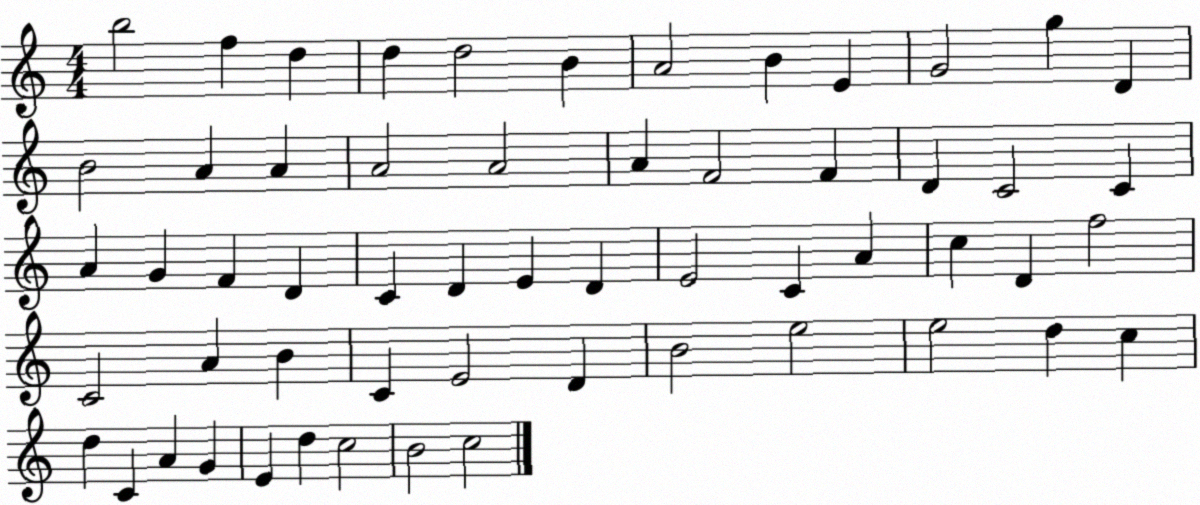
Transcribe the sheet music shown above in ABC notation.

X:1
T:
M:4/4
L:1/8
K:C
b4 f2 d2 | d2 d4 B2 | A4 B2 E2 | G4 g2 D2 |
B4 A2 A2 | A4 A4 | A2 F4 F2 | D2 C4 C2 |
A2 G2 F2 D2 | C2 D2 E2 D2 | E4 C2 A2 | c2 D2 f4 |
C4 A2 B2 | C2 E4 D2 | B4 e4 | e4 d2 c2 |
d2 C2 A2 G2 | E2 d2 c4 | B4 c4 |]